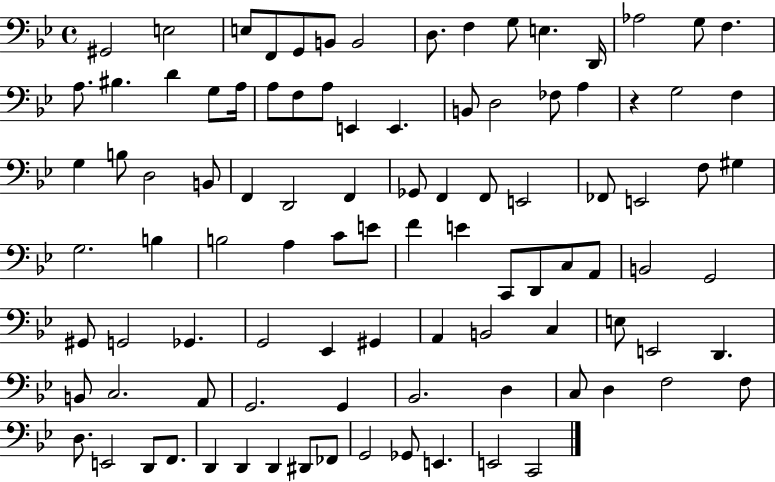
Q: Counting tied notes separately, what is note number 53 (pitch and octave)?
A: F4